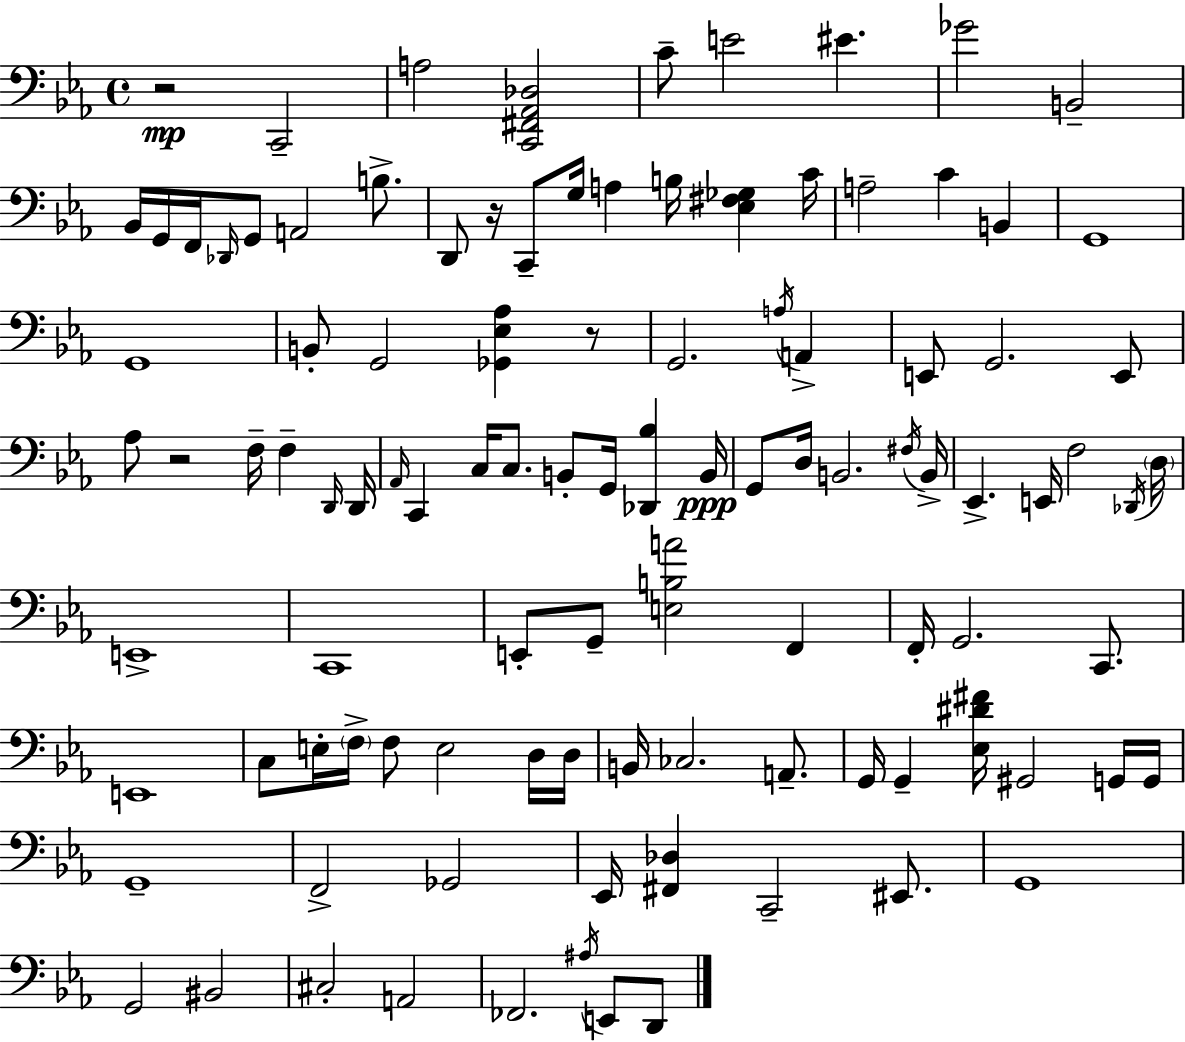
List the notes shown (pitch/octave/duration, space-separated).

R/h C2/h A3/h [C2,F#2,Ab2,Db3]/h C4/e E4/h E#4/q. Gb4/h B2/h Bb2/s G2/s F2/s {Db2/s} G2/e A2/h B3/e. D2/e R/s C2/e G3/s A3/q B3/s [Eb3,F#3,Gb3]/q C4/s A3/h C4/q B2/q G2/w G2/w B2/e G2/h [Gb2,Eb3,Ab3]/q R/e G2/h. {A3/s} A2/q E2/e G2/h. E2/e Ab3/e R/h F3/s F3/q {D2/s} D2/s {Ab2/s} C2/q C3/s C3/e. B2/e G2/s [Db2,Bb3]/q B2/s G2/e D3/s B2/h. {F#3/s} B2/s Eb2/q. E2/s F3/h {Db2/s} D3/s E2/w C2/w E2/e G2/e [E3,B3,A4]/h F2/q F2/s G2/h. C2/e. E2/w C3/e E3/s F3/s F3/e E3/h D3/s D3/s B2/s Cb3/h. A2/e. G2/s G2/q [Eb3,D#4,F#4]/s G#2/h G2/s G2/s G2/w F2/h Gb2/h Eb2/s [F#2,Db3]/q C2/h E#2/e. G2/w G2/h B#2/h C#3/h A2/h Fb2/h. {A#3/s} E2/e D2/e